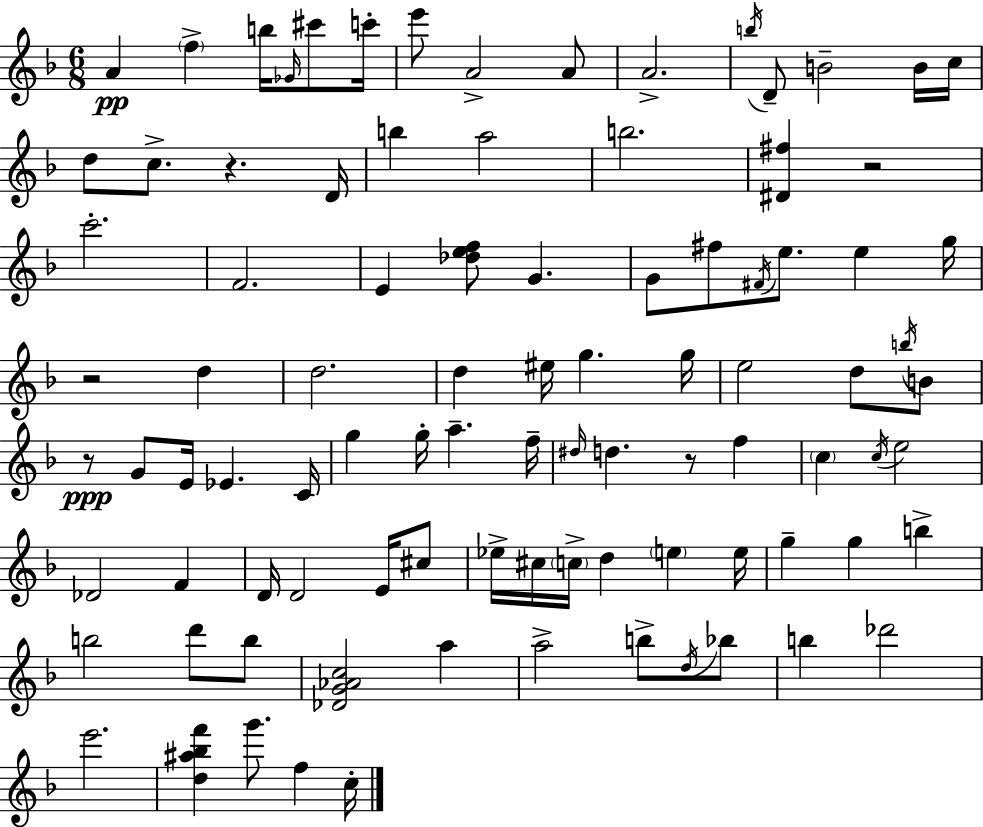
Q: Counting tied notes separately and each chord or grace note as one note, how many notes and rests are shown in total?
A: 93